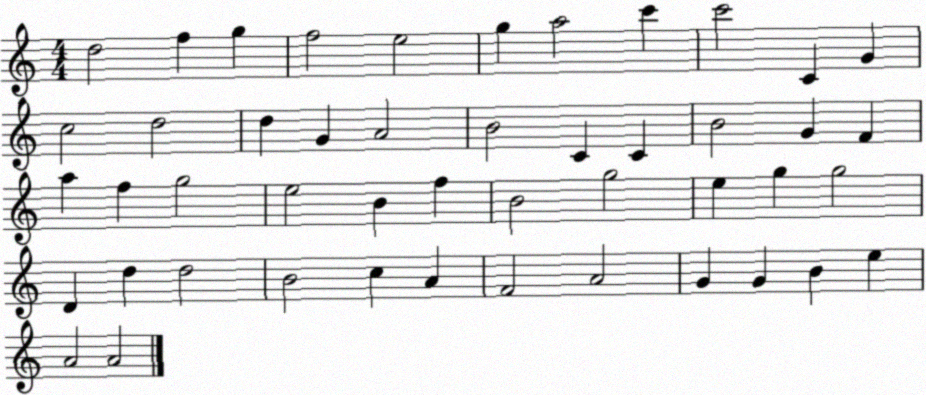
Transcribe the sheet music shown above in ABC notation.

X:1
T:
M:4/4
L:1/8
K:C
d4 f2 g2 | f4 e4 | g2 a4 c'2 | c'4 C2 G2 |
c4 d4 | d2 G2 A4 | B4 C2 C2 | B4 G2 F2 |
a2 f2 g4 | e4 B2 f2 | B4 g4 | e2 g2 g4 |
D2 d2 d4 | B4 c2 A2 | F4 A4 | G2 G2 B2 e2 |
A4 A4 |]